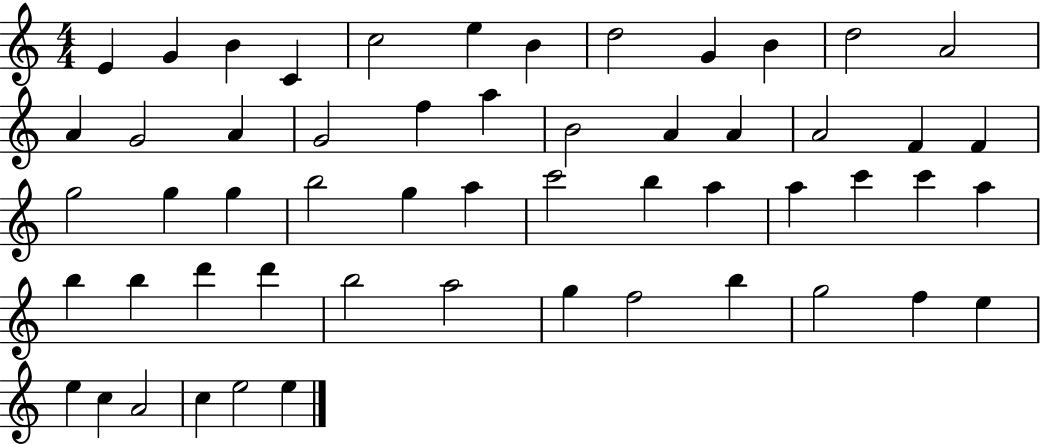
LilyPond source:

{
  \clef treble
  \numericTimeSignature
  \time 4/4
  \key c \major
  e'4 g'4 b'4 c'4 | c''2 e''4 b'4 | d''2 g'4 b'4 | d''2 a'2 | \break a'4 g'2 a'4 | g'2 f''4 a''4 | b'2 a'4 a'4 | a'2 f'4 f'4 | \break g''2 g''4 g''4 | b''2 g''4 a''4 | c'''2 b''4 a''4 | a''4 c'''4 c'''4 a''4 | \break b''4 b''4 d'''4 d'''4 | b''2 a''2 | g''4 f''2 b''4 | g''2 f''4 e''4 | \break e''4 c''4 a'2 | c''4 e''2 e''4 | \bar "|."
}